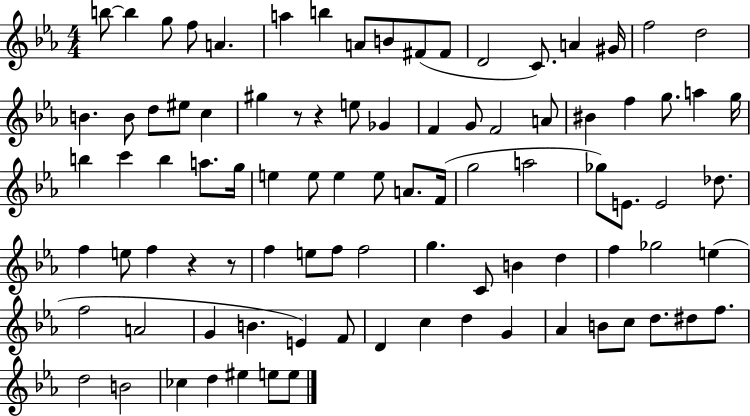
X:1
T:
M:4/4
L:1/8
K:Eb
=b- =b2 g f =A3 | =a2 =b2 =A =B (^F ^F | D4 C3/2) =A2 ^G/2 | f4 d4 |
=B3 =B d ^e c2 | ^g2 z z2 =e _G2 | F2 G F4 =A | ^B2 f2 g3/2 =a2 g/2 |
=b2 c'2 =b2 =a3/2 g/2 | =e2 =e =e2 =e =A3/2 (F/2 | g4 =a4 | _g) =E3/2 =E4 _d3/2 |
f2 =e f2 z2 z | f2 =e f f4 | g3 C =B2 d2 | f2 _g4 (=e2 |
f4 =A4 | G2 =B3 =E2) F | D2 c2 d2 G2 | A2 =B c d3/2 ^d f3/2 |
d4 =B4 | _c2 d2 ^e2 =e =e |]